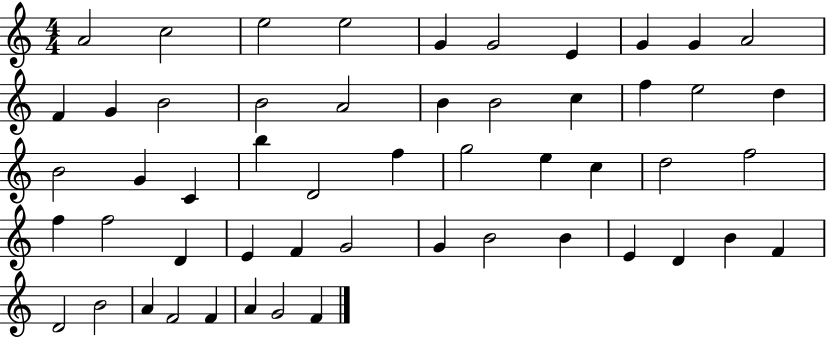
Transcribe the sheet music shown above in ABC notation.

X:1
T:
M:4/4
L:1/8
K:C
A4 c4 | e4 e4 | G2 G4 E2 | G2 G2 A4 |
F2 G2 B4 | B4 A4 | B2 B4 c2 | f2 e4 d2 |
B4 G2 C2 | b2 D4 f2 | g4 e2 c2 | d4 f4 |
f2 f4 D2 | E2 F2 G4 | G2 B4 B2 | E2 D2 B2 F2 |
D4 B4 | A2 F4 F2 | A2 G4 F2 |]